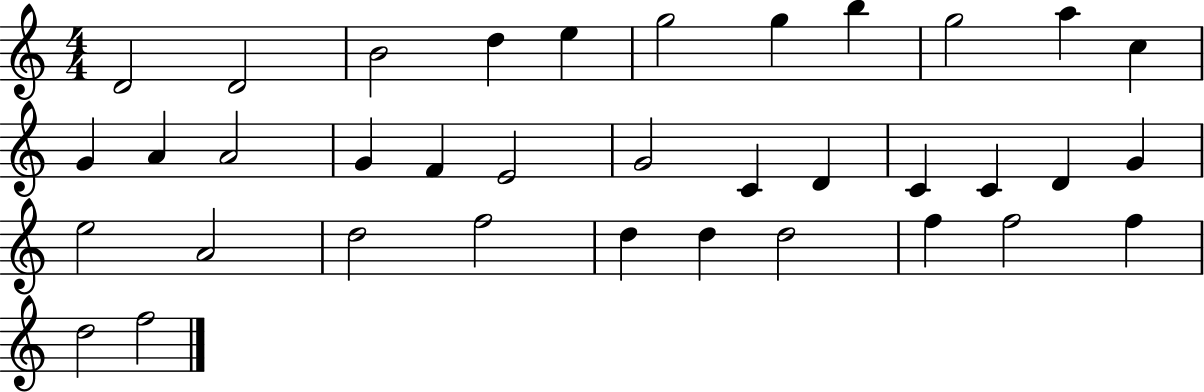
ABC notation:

X:1
T:
M:4/4
L:1/8
K:C
D4 D4 | B4 d2 e2 | g4 g2 b2 | g4 a2 c2 |
G2 A2 A4 | G2 F2 E4 | G4 C2 D2 | C2 C2 D2 G2 |
e4 A4 | d4 f4 | d2 d2 d4 | f2 f4 f2 |
d4 f4 |]